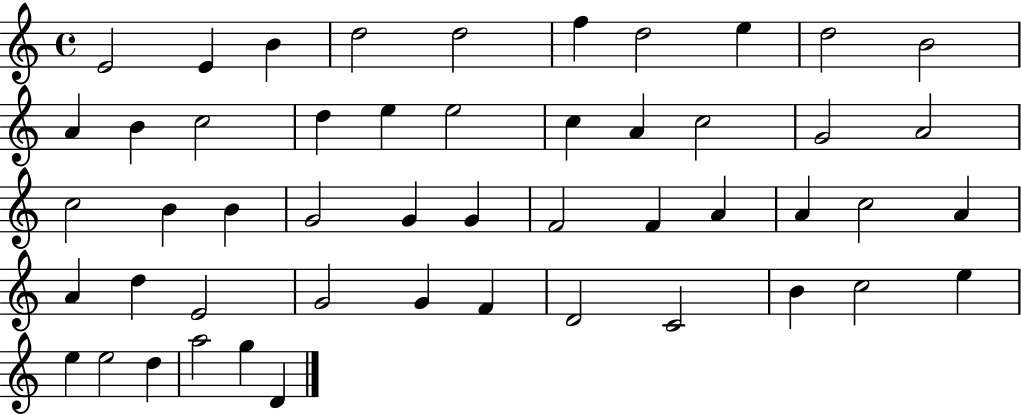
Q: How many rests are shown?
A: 0